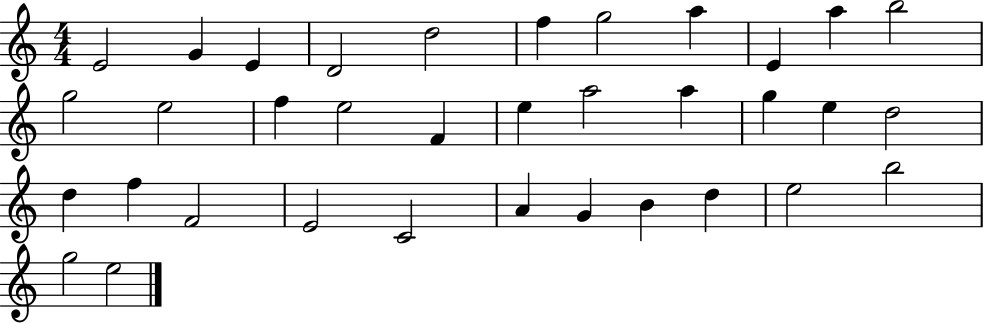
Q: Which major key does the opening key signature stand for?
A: C major